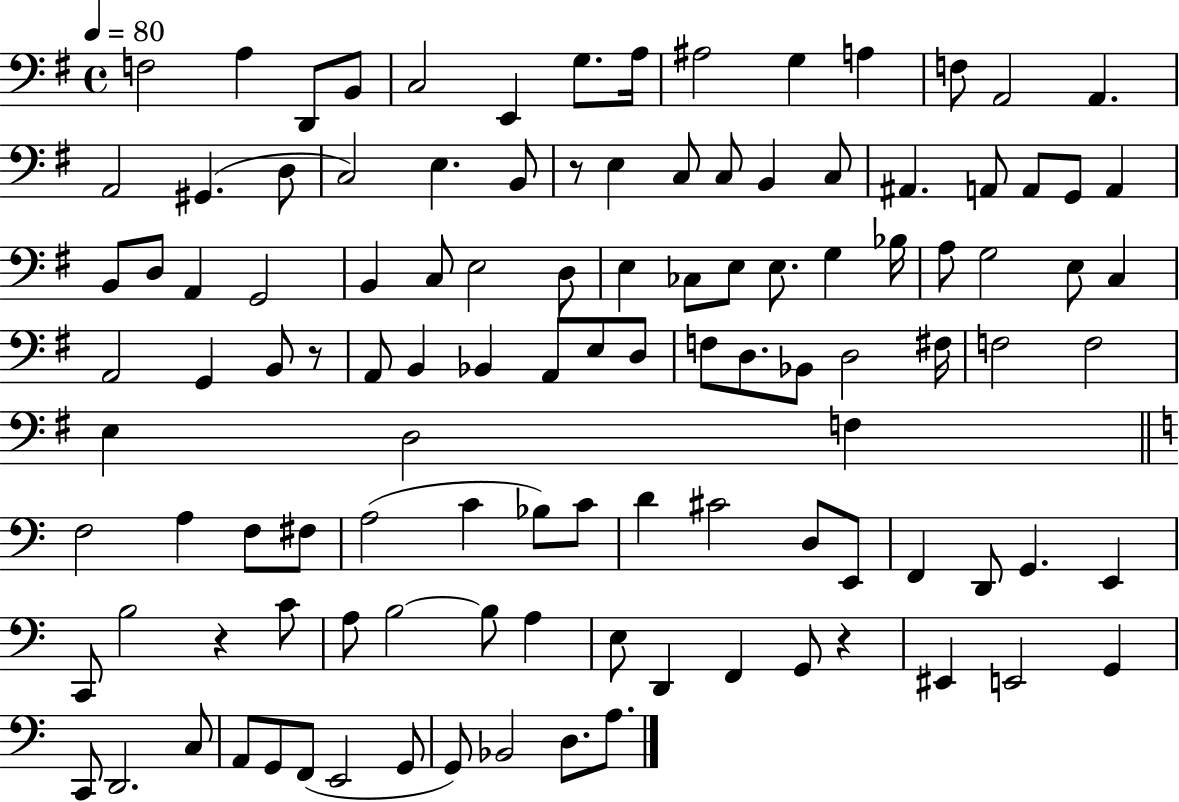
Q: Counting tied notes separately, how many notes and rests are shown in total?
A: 113